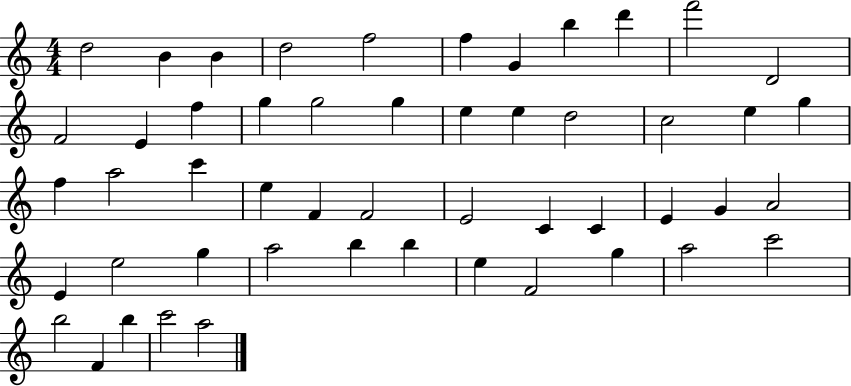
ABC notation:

X:1
T:
M:4/4
L:1/8
K:C
d4 B2 B2 | d4 f4 | f2 G2 b2 d'2 | f'4 D4 |
F4 E2 f2 | g2 g4 g2 | e2 e2 d4 | c4 e2 g2 |
f2 a4 c'2 | e2 F2 F4 | E4 C2 C2 | E2 G2 A4 |
E2 e4 g2 | a4 b2 b2 | e2 F4 g2 | a4 c'4 |
b4 F2 b2 | c'4 a4 |]